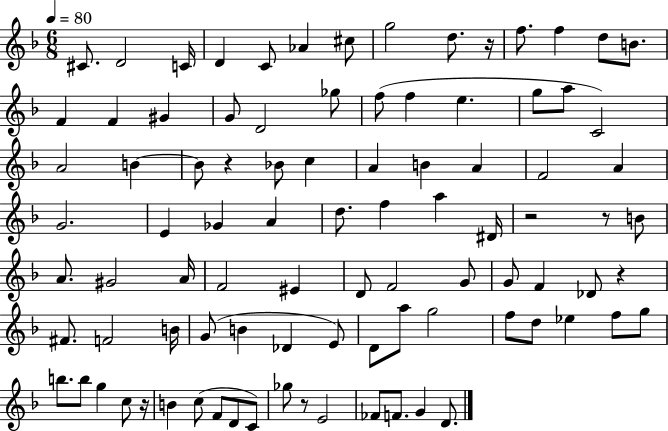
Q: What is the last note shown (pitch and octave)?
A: D4